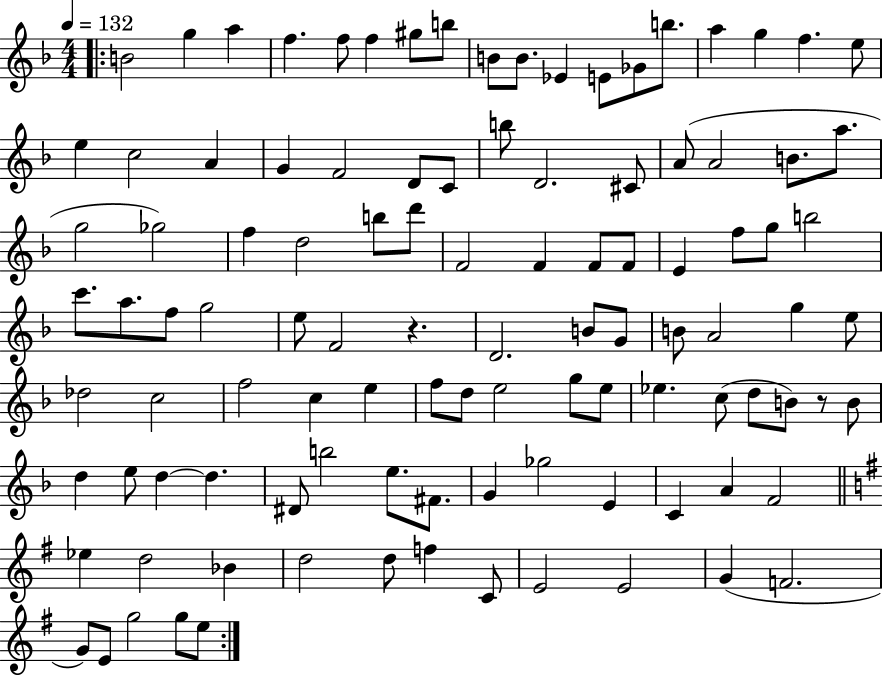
B4/h G5/q A5/q F5/q. F5/e F5/q G#5/e B5/e B4/e B4/e. Eb4/q E4/e Gb4/e B5/e. A5/q G5/q F5/q. E5/e E5/q C5/h A4/q G4/q F4/h D4/e C4/e B5/e D4/h. C#4/e A4/e A4/h B4/e. A5/e. G5/h Gb5/h F5/q D5/h B5/e D6/e F4/h F4/q F4/e F4/e E4/q F5/e G5/e B5/h C6/e. A5/e. F5/e G5/h E5/e F4/h R/q. D4/h. B4/e G4/e B4/e A4/h G5/q E5/e Db5/h C5/h F5/h C5/q E5/q F5/e D5/e E5/h G5/e E5/e Eb5/q. C5/e D5/e B4/e R/e B4/e D5/q E5/e D5/q D5/q. D#4/e B5/h E5/e. F#4/e. G4/q Gb5/h E4/q C4/q A4/q F4/h Eb5/q D5/h Bb4/q D5/h D5/e F5/q C4/e E4/h E4/h G4/q F4/h. G4/e E4/e G5/h G5/e E5/e